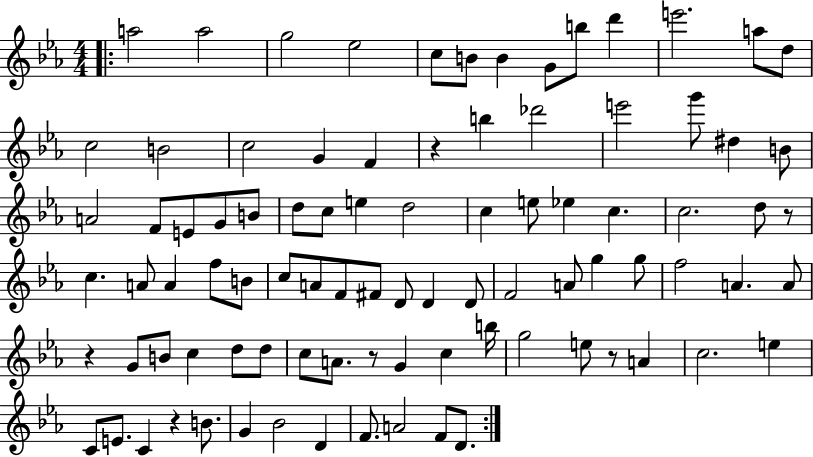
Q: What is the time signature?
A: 4/4